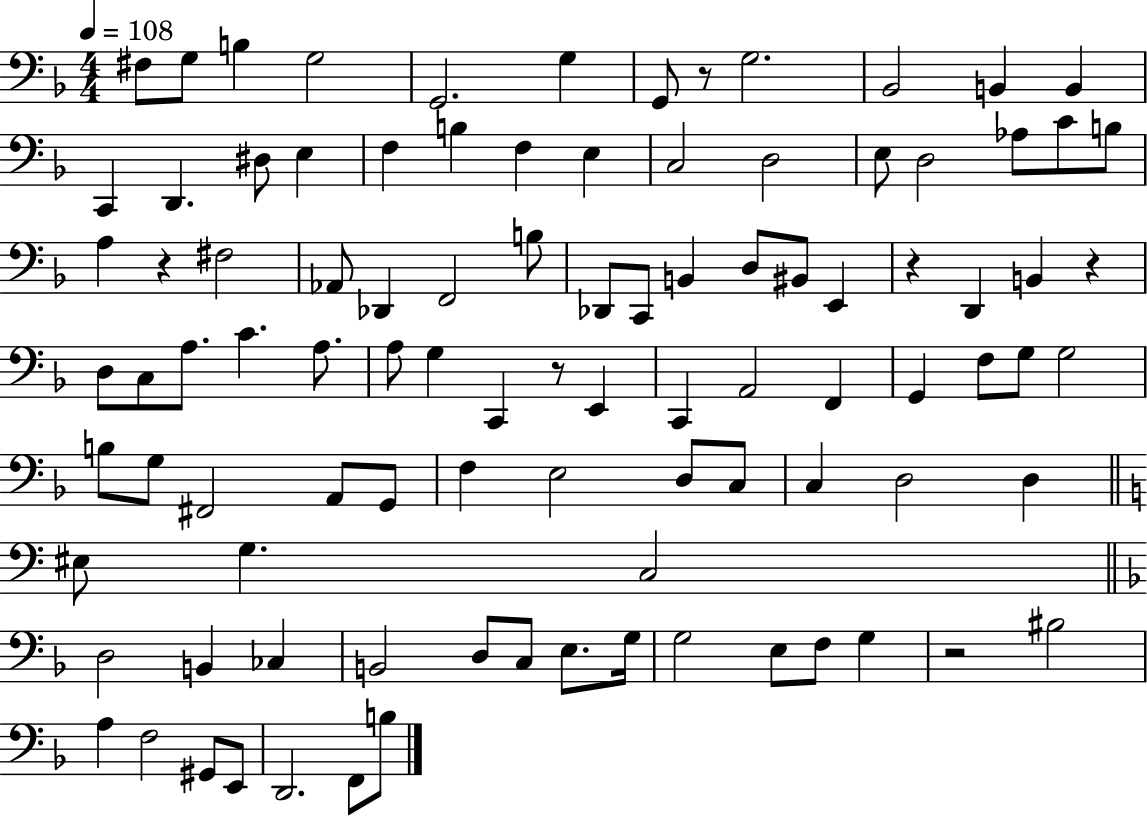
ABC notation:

X:1
T:
M:4/4
L:1/8
Q:1/4=108
K:F clef=bass
^F, G, =B,2 G,4 | G,,6 G,2 | G,, z G,6 | B,,4 =B,,2 =B,,2 |
C,,2 D,,3 ^D, E,2 | F,2 =B,2 F,2 E,2 | C,4 D,4 | E, D,4 _A, C =B, |
A,2 z2 ^F,4 | _A,, _D,,2 F,,4 =B, | _D,, C,, =B,,2 =D, ^B,, E,,2 | z2 D,,2 =B,,2 z2 |
D, C, A,3/2 C3 A,3/2 | A, G,2 C,,2 z E,,2 | C,,2 A,,4 F,,2 | G,,2 F, G, G,4 |
=B, G, ^F,,4 A,, G,, | F,2 E,4 D, C, | C,2 D,4 D,2 ||
K:C clef=bass
^E, G,3 C,4 ||
K:F clef=bass
D,4 =B,,2 _C,2 | =B,,4 D, C, E,3/2 G,/2 | G,4 E, F, G,2 | z4 ^B,4 |
A,2 F,4 ^G,, E,, | D,,6 F,, =B, |]